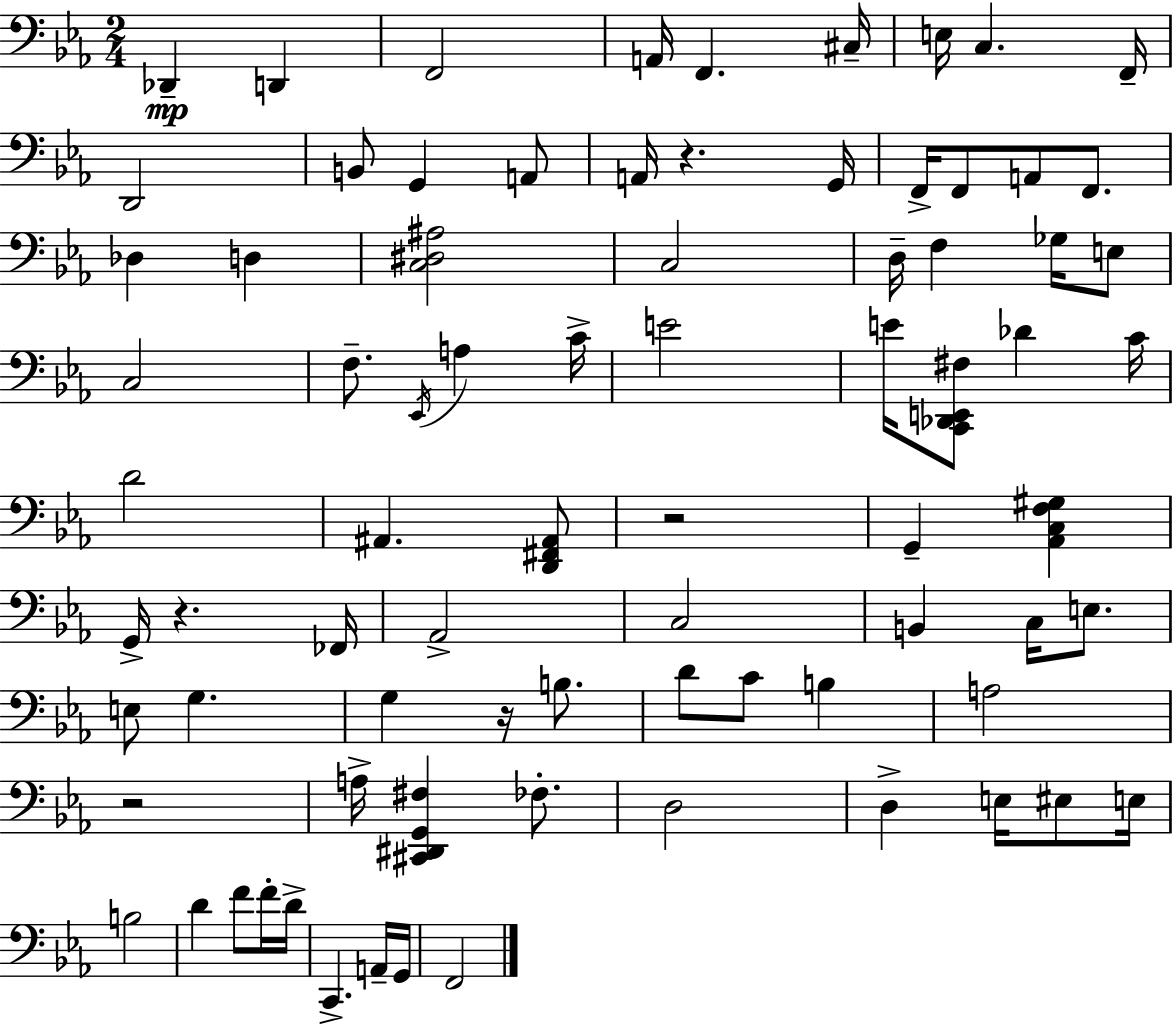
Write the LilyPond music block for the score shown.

{
  \clef bass
  \numericTimeSignature
  \time 2/4
  \key c \minor
  des,4--\mp d,4 | f,2 | a,16 f,4. cis16-- | e16 c4. f,16-- | \break d,2 | b,8 g,4 a,8 | a,16 r4. g,16 | f,16-> f,8 a,8 f,8. | \break des4 d4 | <c dis ais>2 | c2 | d16-- f4 ges16 e8 | \break c2 | f8.-- \acciaccatura { ees,16 } a4 c'16-> | e'2 | e'16 <c, des, e, fis>8 des'4 c'16 | \break d'2 | ais,4. <d, fis, ais,>8 | r2 | g,4-- <aes, c f gis>4 | \break g,16-> r4. fes,16 | aes,2-> | c2 | b,4 c16 e8. | \break e8 g4. | g4 r16 b8. | d'8 c'8 b4 | a2 | \break r2 | a16-> <cis, dis, g, fis>4 fes8.-. | d2 | d4-> e16 eis8 e16 | \break b2 | d'4 f'8 f'16-. d'16-> | c,4.-> a,16-- g,16 | f,2 | \break \bar "|."
}